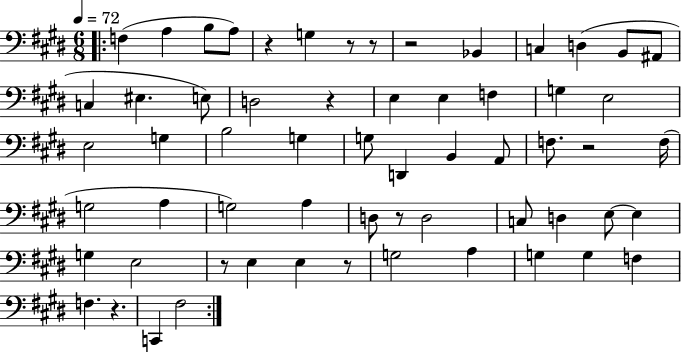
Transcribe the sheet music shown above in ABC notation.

X:1
T:
M:6/8
L:1/8
Q:1/4=72
K:E clef=bass
|: (=F,2 A,2 B, A,) | z2 =G,2 z z | z4 _B,,2 | =C,2 (=D,2 B,, ^A,, |
=C,2 ^E,3 =E,) | =D,4 z2 | E,2 E,2 =F,2 | =G,2 E,4 |
E,4 =G,2 | B,4 =G,2 | =G, =D,,2 B,,2 A,, | =F,3/2 z4 (=F,/2 |
=G,4 A,2 | =G,4) A,2 | =D, z =D,4 | =C, =D,2 E,- E,2 |
=G,2 E,4 | z E,2 E,2 z | =G,4 A,2 | =G,2 =G,2 =F,2 |
=F,3 z3 | =C,,2 F,4 :|